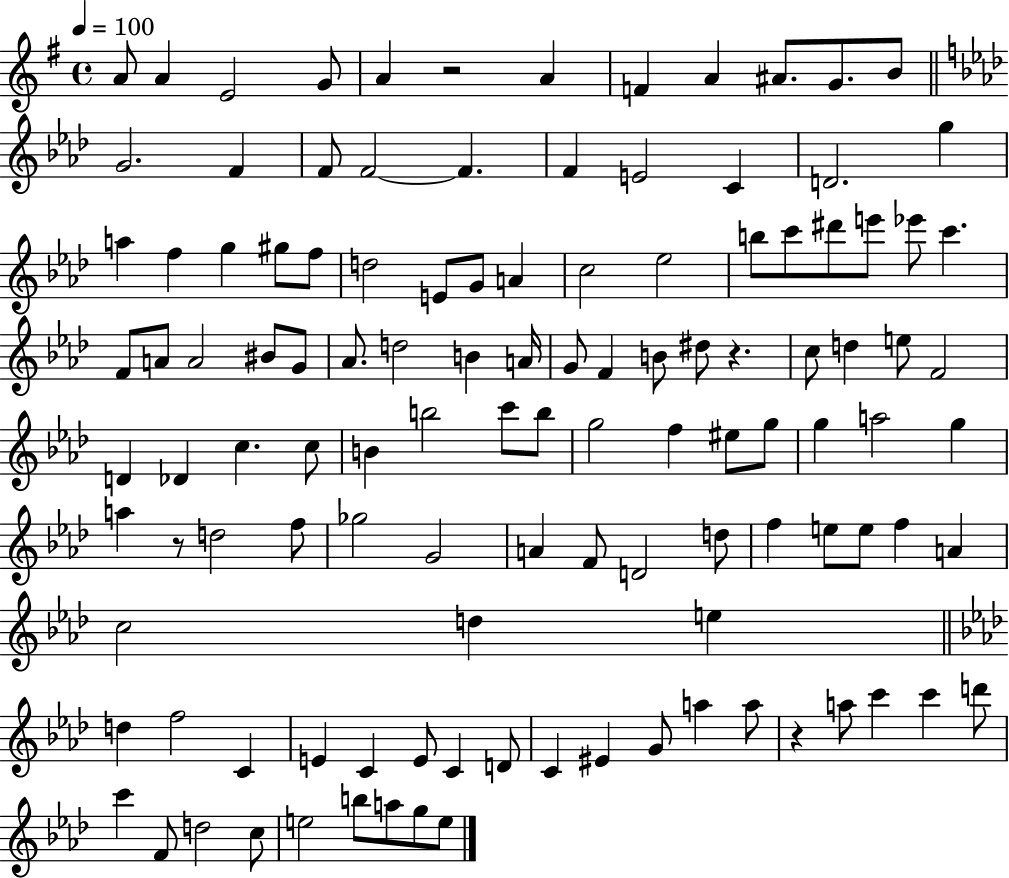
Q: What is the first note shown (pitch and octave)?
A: A4